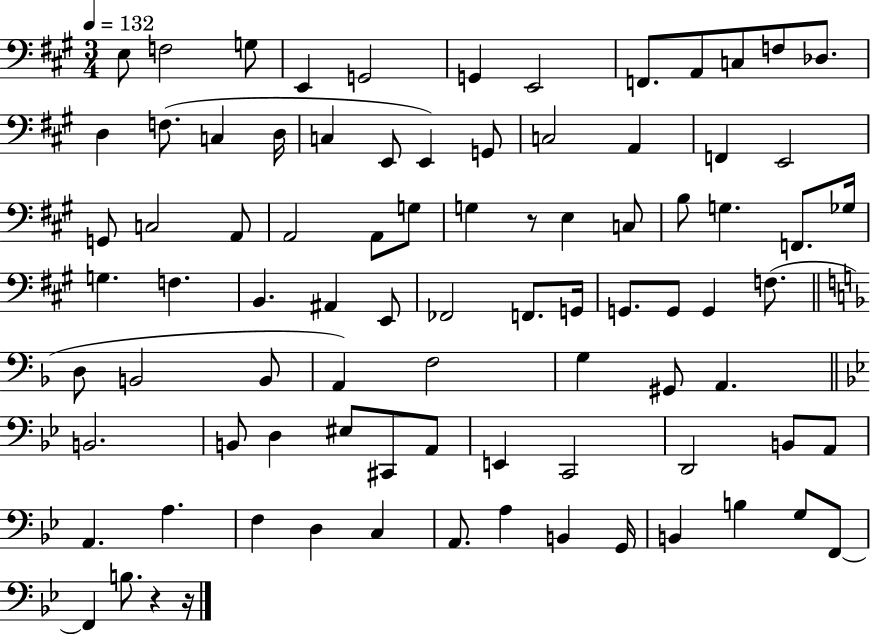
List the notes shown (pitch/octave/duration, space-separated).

E3/e F3/h G3/e E2/q G2/h G2/q E2/h F2/e. A2/e C3/e F3/e Db3/e. D3/q F3/e. C3/q D3/s C3/q E2/e E2/q G2/e C3/h A2/q F2/q E2/h G2/e C3/h A2/e A2/h A2/e G3/e G3/q R/e E3/q C3/e B3/e G3/q. F2/e. Gb3/s G3/q. F3/q. B2/q. A#2/q E2/e Fb2/h F2/e. G2/s G2/e. G2/e G2/q F3/e. D3/e B2/h B2/e A2/q F3/h G3/q G#2/e A2/q. B2/h. B2/e D3/q E#3/e C#2/e A2/e E2/q C2/h D2/h B2/e A2/e A2/q. A3/q. F3/q D3/q C3/q A2/e. A3/q B2/q G2/s B2/q B3/q G3/e F2/e F2/q B3/e. R/q R/s